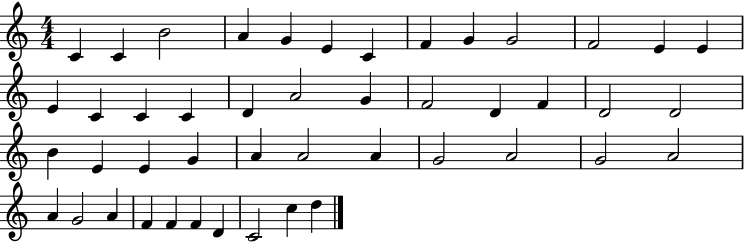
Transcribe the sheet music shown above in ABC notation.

X:1
T:
M:4/4
L:1/8
K:C
C2 C2 B4 | A2 G2 E2 C2 | F2 G2 G4 | F4 E2 E2 |
E2 C2 C2 C2 | D2 A4 G2 | F4 D2 F2 | D4 D4 |
B2 E2 E2 G2 | A2 A4 A2 | G4 A4 | G4 A4 |
A2 G4 A2 | F2 F2 F2 D2 | C4 c2 d2 |]